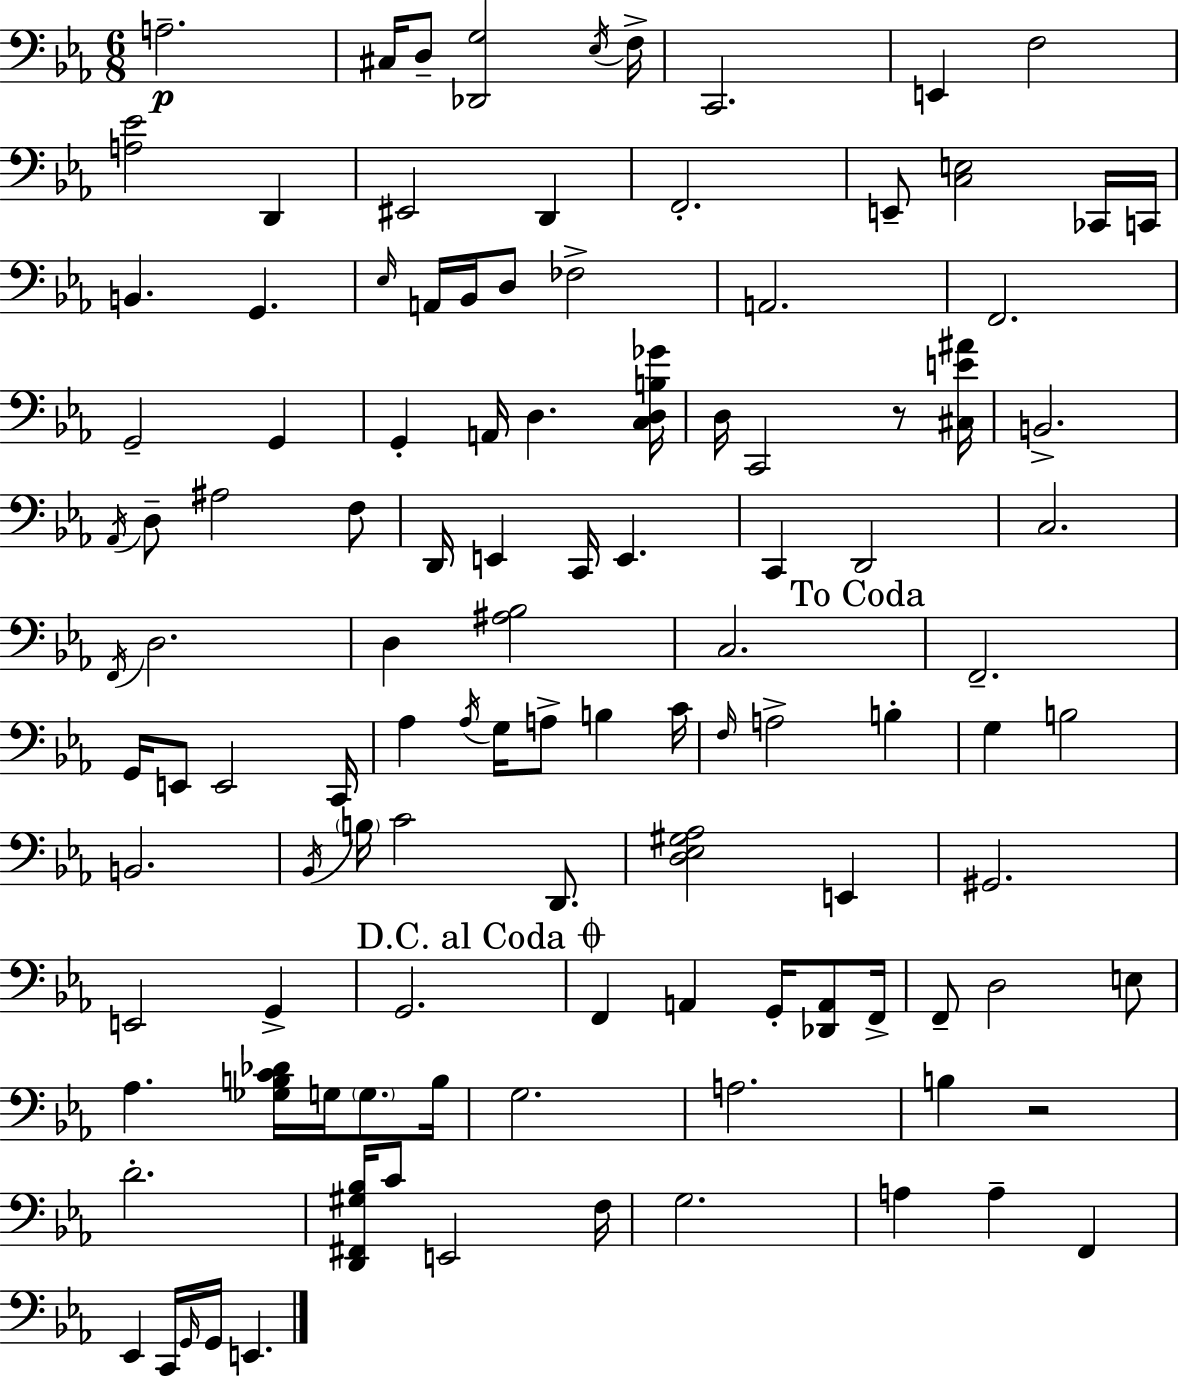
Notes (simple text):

A3/h. C#3/s D3/e [Db2,G3]/h {Eb3/s} F3/s C2/h. E2/q F3/h [A3,Eb4]/h D2/q E#2/h D2/q F2/h. E2/e [C3,E3]/h Cb2/s C2/s B2/q. G2/q. {Eb3/s} A2/s Bb2/s D3/e Fb3/h A2/h. F2/h. G2/h G2/q G2/q A2/s D3/q. [C3,D3,B3,Gb4]/s D3/s C2/h R/e [C#3,E4,A#4]/s B2/h. {Ab2/s} D3/e A#3/h F3/e D2/s E2/q C2/s E2/q. C2/q D2/h C3/h. {F2/s} D3/h. D3/q [A#3,Bb3]/h C3/h. F2/h. G2/s E2/e E2/h C2/s Ab3/q {Ab3/s} G3/s A3/e B3/q C4/s {F3/s} A3/h B3/q G3/q B3/h B2/h. {Bb2/s} B3/s C4/h D2/e. [D3,Eb3,G#3,Ab3]/h E2/q G#2/h. E2/h G2/q G2/h. F2/q A2/q G2/s [Db2,A2]/e F2/s F2/e D3/h E3/e Ab3/q. [Gb3,B3,C4,Db4]/s G3/s G3/e. B3/s G3/h. A3/h. B3/q R/h D4/h. [D2,F#2,G#3,Bb3]/s C4/e E2/h F3/s G3/h. A3/q A3/q F2/q Eb2/q C2/s {G2/s} G2/s E2/q.